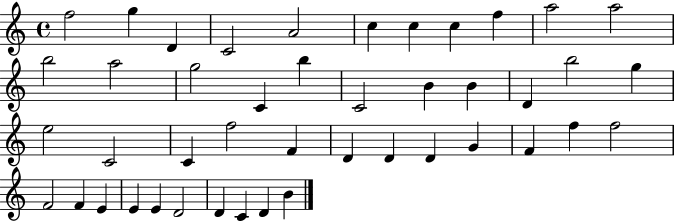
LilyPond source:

{
  \clef treble
  \time 4/4
  \defaultTimeSignature
  \key c \major
  f''2 g''4 d'4 | c'2 a'2 | c''4 c''4 c''4 f''4 | a''2 a''2 | \break b''2 a''2 | g''2 c'4 b''4 | c'2 b'4 b'4 | d'4 b''2 g''4 | \break e''2 c'2 | c'4 f''2 f'4 | d'4 d'4 d'4 g'4 | f'4 f''4 f''2 | \break f'2 f'4 e'4 | e'4 e'4 d'2 | d'4 c'4 d'4 b'4 | \bar "|."
}